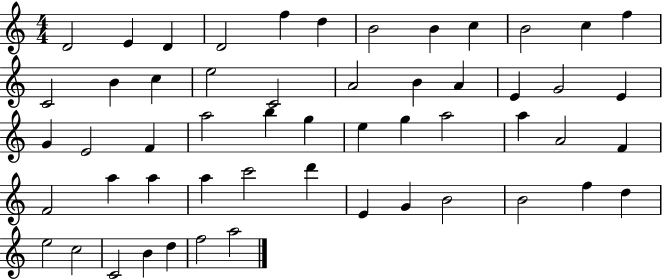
{
  \clef treble
  \numericTimeSignature
  \time 4/4
  \key c \major
  d'2 e'4 d'4 | d'2 f''4 d''4 | b'2 b'4 c''4 | b'2 c''4 f''4 | \break c'2 b'4 c''4 | e''2 c'2 | a'2 b'4 a'4 | e'4 g'2 e'4 | \break g'4 e'2 f'4 | a''2 b''4 g''4 | e''4 g''4 a''2 | a''4 a'2 f'4 | \break f'2 a''4 a''4 | a''4 c'''2 d'''4 | e'4 g'4 b'2 | b'2 f''4 d''4 | \break e''2 c''2 | c'2 b'4 d''4 | f''2 a''2 | \bar "|."
}